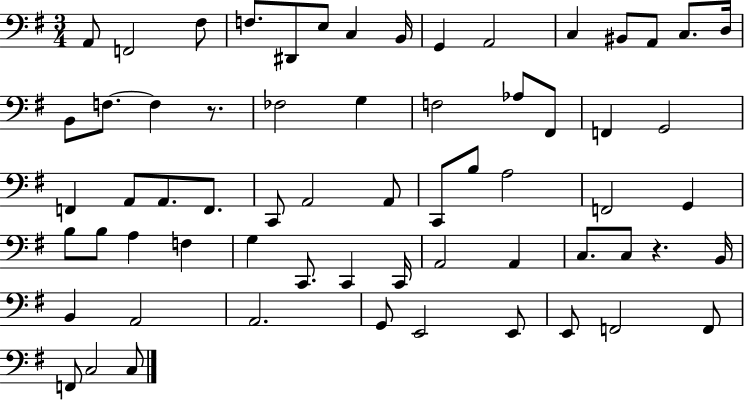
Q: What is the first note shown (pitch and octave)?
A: A2